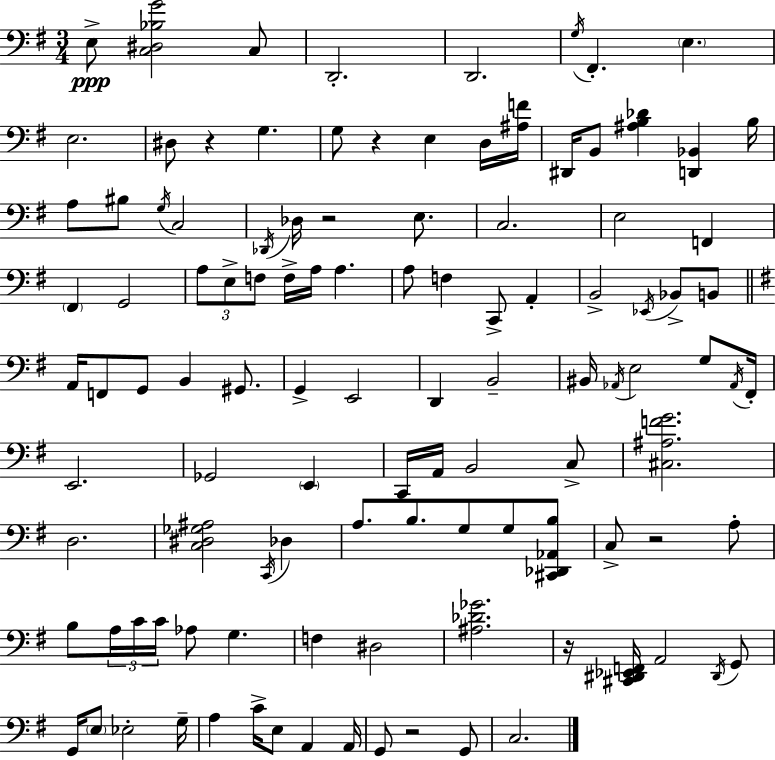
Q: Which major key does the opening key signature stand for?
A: G major